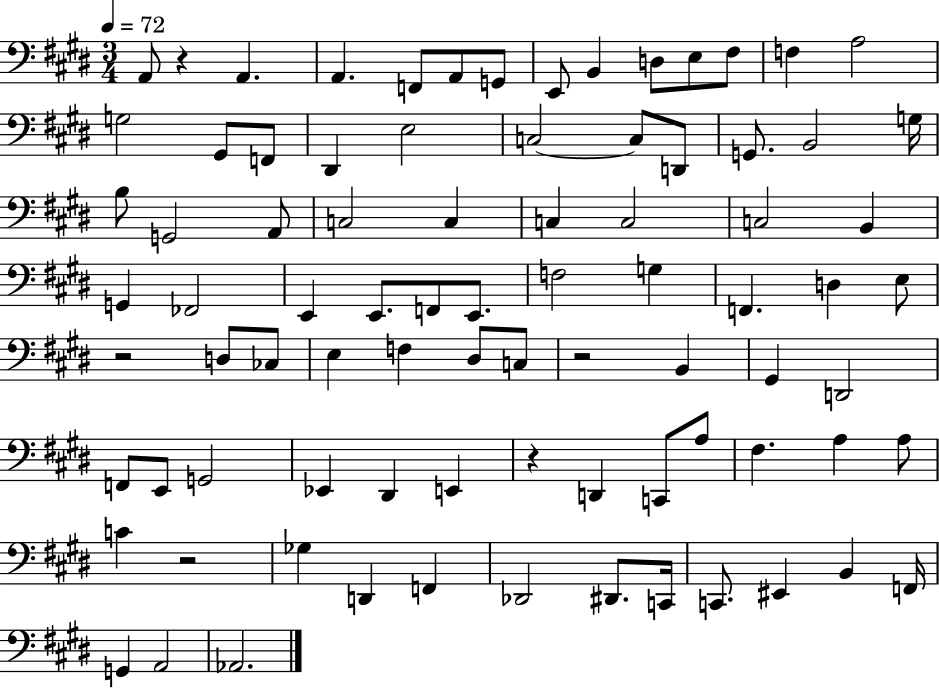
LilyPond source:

{
  \clef bass
  \numericTimeSignature
  \time 3/4
  \key e \major
  \tempo 4 = 72
  a,8 r4 a,4. | a,4. f,8 a,8 g,8 | e,8 b,4 d8 e8 fis8 | f4 a2 | \break g2 gis,8 f,8 | dis,4 e2 | c2~ c8 d,8 | g,8. b,2 g16 | \break b8 g,2 a,8 | c2 c4 | c4 c2 | c2 b,4 | \break g,4 fes,2 | e,4 e,8. f,8 e,8. | f2 g4 | f,4. d4 e8 | \break r2 d8 ces8 | e4 f4 dis8 c8 | r2 b,4 | gis,4 d,2 | \break f,8 e,8 g,2 | ees,4 dis,4 e,4 | r4 d,4 c,8 a8 | fis4. a4 a8 | \break c'4 r2 | ges4 d,4 f,4 | des,2 dis,8. c,16 | c,8. eis,4 b,4 f,16 | \break g,4 a,2 | aes,2. | \bar "|."
}